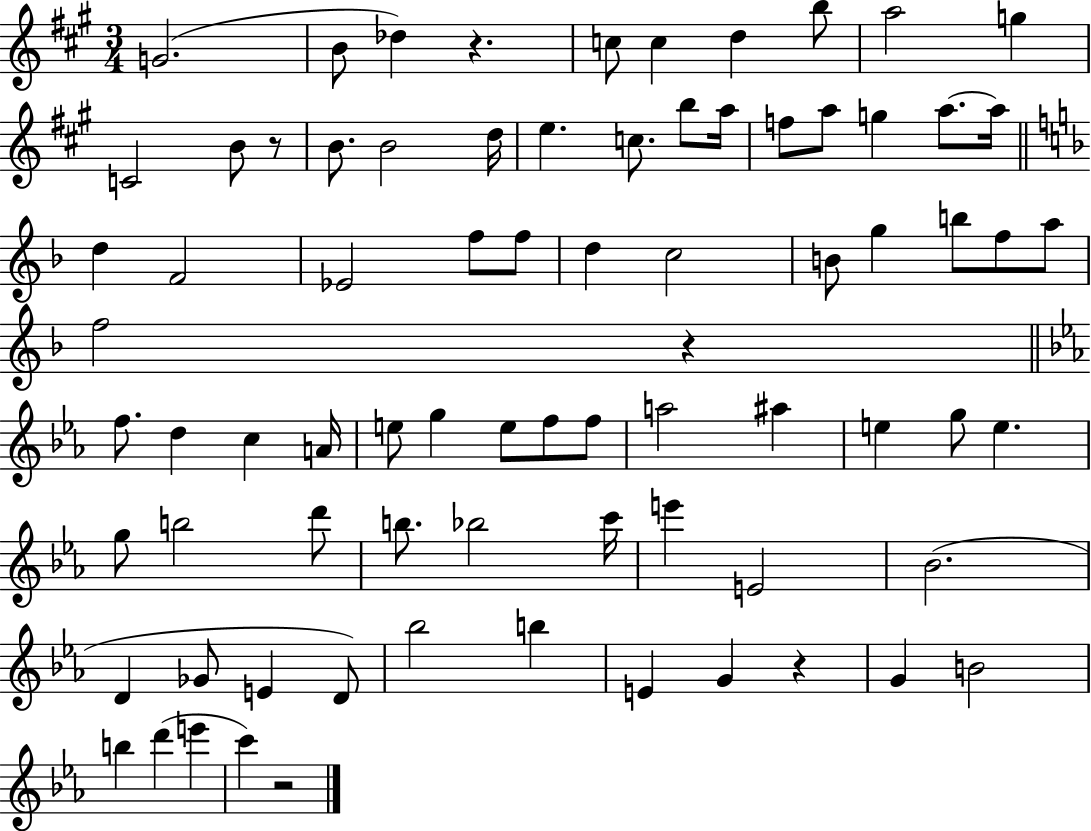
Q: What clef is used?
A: treble